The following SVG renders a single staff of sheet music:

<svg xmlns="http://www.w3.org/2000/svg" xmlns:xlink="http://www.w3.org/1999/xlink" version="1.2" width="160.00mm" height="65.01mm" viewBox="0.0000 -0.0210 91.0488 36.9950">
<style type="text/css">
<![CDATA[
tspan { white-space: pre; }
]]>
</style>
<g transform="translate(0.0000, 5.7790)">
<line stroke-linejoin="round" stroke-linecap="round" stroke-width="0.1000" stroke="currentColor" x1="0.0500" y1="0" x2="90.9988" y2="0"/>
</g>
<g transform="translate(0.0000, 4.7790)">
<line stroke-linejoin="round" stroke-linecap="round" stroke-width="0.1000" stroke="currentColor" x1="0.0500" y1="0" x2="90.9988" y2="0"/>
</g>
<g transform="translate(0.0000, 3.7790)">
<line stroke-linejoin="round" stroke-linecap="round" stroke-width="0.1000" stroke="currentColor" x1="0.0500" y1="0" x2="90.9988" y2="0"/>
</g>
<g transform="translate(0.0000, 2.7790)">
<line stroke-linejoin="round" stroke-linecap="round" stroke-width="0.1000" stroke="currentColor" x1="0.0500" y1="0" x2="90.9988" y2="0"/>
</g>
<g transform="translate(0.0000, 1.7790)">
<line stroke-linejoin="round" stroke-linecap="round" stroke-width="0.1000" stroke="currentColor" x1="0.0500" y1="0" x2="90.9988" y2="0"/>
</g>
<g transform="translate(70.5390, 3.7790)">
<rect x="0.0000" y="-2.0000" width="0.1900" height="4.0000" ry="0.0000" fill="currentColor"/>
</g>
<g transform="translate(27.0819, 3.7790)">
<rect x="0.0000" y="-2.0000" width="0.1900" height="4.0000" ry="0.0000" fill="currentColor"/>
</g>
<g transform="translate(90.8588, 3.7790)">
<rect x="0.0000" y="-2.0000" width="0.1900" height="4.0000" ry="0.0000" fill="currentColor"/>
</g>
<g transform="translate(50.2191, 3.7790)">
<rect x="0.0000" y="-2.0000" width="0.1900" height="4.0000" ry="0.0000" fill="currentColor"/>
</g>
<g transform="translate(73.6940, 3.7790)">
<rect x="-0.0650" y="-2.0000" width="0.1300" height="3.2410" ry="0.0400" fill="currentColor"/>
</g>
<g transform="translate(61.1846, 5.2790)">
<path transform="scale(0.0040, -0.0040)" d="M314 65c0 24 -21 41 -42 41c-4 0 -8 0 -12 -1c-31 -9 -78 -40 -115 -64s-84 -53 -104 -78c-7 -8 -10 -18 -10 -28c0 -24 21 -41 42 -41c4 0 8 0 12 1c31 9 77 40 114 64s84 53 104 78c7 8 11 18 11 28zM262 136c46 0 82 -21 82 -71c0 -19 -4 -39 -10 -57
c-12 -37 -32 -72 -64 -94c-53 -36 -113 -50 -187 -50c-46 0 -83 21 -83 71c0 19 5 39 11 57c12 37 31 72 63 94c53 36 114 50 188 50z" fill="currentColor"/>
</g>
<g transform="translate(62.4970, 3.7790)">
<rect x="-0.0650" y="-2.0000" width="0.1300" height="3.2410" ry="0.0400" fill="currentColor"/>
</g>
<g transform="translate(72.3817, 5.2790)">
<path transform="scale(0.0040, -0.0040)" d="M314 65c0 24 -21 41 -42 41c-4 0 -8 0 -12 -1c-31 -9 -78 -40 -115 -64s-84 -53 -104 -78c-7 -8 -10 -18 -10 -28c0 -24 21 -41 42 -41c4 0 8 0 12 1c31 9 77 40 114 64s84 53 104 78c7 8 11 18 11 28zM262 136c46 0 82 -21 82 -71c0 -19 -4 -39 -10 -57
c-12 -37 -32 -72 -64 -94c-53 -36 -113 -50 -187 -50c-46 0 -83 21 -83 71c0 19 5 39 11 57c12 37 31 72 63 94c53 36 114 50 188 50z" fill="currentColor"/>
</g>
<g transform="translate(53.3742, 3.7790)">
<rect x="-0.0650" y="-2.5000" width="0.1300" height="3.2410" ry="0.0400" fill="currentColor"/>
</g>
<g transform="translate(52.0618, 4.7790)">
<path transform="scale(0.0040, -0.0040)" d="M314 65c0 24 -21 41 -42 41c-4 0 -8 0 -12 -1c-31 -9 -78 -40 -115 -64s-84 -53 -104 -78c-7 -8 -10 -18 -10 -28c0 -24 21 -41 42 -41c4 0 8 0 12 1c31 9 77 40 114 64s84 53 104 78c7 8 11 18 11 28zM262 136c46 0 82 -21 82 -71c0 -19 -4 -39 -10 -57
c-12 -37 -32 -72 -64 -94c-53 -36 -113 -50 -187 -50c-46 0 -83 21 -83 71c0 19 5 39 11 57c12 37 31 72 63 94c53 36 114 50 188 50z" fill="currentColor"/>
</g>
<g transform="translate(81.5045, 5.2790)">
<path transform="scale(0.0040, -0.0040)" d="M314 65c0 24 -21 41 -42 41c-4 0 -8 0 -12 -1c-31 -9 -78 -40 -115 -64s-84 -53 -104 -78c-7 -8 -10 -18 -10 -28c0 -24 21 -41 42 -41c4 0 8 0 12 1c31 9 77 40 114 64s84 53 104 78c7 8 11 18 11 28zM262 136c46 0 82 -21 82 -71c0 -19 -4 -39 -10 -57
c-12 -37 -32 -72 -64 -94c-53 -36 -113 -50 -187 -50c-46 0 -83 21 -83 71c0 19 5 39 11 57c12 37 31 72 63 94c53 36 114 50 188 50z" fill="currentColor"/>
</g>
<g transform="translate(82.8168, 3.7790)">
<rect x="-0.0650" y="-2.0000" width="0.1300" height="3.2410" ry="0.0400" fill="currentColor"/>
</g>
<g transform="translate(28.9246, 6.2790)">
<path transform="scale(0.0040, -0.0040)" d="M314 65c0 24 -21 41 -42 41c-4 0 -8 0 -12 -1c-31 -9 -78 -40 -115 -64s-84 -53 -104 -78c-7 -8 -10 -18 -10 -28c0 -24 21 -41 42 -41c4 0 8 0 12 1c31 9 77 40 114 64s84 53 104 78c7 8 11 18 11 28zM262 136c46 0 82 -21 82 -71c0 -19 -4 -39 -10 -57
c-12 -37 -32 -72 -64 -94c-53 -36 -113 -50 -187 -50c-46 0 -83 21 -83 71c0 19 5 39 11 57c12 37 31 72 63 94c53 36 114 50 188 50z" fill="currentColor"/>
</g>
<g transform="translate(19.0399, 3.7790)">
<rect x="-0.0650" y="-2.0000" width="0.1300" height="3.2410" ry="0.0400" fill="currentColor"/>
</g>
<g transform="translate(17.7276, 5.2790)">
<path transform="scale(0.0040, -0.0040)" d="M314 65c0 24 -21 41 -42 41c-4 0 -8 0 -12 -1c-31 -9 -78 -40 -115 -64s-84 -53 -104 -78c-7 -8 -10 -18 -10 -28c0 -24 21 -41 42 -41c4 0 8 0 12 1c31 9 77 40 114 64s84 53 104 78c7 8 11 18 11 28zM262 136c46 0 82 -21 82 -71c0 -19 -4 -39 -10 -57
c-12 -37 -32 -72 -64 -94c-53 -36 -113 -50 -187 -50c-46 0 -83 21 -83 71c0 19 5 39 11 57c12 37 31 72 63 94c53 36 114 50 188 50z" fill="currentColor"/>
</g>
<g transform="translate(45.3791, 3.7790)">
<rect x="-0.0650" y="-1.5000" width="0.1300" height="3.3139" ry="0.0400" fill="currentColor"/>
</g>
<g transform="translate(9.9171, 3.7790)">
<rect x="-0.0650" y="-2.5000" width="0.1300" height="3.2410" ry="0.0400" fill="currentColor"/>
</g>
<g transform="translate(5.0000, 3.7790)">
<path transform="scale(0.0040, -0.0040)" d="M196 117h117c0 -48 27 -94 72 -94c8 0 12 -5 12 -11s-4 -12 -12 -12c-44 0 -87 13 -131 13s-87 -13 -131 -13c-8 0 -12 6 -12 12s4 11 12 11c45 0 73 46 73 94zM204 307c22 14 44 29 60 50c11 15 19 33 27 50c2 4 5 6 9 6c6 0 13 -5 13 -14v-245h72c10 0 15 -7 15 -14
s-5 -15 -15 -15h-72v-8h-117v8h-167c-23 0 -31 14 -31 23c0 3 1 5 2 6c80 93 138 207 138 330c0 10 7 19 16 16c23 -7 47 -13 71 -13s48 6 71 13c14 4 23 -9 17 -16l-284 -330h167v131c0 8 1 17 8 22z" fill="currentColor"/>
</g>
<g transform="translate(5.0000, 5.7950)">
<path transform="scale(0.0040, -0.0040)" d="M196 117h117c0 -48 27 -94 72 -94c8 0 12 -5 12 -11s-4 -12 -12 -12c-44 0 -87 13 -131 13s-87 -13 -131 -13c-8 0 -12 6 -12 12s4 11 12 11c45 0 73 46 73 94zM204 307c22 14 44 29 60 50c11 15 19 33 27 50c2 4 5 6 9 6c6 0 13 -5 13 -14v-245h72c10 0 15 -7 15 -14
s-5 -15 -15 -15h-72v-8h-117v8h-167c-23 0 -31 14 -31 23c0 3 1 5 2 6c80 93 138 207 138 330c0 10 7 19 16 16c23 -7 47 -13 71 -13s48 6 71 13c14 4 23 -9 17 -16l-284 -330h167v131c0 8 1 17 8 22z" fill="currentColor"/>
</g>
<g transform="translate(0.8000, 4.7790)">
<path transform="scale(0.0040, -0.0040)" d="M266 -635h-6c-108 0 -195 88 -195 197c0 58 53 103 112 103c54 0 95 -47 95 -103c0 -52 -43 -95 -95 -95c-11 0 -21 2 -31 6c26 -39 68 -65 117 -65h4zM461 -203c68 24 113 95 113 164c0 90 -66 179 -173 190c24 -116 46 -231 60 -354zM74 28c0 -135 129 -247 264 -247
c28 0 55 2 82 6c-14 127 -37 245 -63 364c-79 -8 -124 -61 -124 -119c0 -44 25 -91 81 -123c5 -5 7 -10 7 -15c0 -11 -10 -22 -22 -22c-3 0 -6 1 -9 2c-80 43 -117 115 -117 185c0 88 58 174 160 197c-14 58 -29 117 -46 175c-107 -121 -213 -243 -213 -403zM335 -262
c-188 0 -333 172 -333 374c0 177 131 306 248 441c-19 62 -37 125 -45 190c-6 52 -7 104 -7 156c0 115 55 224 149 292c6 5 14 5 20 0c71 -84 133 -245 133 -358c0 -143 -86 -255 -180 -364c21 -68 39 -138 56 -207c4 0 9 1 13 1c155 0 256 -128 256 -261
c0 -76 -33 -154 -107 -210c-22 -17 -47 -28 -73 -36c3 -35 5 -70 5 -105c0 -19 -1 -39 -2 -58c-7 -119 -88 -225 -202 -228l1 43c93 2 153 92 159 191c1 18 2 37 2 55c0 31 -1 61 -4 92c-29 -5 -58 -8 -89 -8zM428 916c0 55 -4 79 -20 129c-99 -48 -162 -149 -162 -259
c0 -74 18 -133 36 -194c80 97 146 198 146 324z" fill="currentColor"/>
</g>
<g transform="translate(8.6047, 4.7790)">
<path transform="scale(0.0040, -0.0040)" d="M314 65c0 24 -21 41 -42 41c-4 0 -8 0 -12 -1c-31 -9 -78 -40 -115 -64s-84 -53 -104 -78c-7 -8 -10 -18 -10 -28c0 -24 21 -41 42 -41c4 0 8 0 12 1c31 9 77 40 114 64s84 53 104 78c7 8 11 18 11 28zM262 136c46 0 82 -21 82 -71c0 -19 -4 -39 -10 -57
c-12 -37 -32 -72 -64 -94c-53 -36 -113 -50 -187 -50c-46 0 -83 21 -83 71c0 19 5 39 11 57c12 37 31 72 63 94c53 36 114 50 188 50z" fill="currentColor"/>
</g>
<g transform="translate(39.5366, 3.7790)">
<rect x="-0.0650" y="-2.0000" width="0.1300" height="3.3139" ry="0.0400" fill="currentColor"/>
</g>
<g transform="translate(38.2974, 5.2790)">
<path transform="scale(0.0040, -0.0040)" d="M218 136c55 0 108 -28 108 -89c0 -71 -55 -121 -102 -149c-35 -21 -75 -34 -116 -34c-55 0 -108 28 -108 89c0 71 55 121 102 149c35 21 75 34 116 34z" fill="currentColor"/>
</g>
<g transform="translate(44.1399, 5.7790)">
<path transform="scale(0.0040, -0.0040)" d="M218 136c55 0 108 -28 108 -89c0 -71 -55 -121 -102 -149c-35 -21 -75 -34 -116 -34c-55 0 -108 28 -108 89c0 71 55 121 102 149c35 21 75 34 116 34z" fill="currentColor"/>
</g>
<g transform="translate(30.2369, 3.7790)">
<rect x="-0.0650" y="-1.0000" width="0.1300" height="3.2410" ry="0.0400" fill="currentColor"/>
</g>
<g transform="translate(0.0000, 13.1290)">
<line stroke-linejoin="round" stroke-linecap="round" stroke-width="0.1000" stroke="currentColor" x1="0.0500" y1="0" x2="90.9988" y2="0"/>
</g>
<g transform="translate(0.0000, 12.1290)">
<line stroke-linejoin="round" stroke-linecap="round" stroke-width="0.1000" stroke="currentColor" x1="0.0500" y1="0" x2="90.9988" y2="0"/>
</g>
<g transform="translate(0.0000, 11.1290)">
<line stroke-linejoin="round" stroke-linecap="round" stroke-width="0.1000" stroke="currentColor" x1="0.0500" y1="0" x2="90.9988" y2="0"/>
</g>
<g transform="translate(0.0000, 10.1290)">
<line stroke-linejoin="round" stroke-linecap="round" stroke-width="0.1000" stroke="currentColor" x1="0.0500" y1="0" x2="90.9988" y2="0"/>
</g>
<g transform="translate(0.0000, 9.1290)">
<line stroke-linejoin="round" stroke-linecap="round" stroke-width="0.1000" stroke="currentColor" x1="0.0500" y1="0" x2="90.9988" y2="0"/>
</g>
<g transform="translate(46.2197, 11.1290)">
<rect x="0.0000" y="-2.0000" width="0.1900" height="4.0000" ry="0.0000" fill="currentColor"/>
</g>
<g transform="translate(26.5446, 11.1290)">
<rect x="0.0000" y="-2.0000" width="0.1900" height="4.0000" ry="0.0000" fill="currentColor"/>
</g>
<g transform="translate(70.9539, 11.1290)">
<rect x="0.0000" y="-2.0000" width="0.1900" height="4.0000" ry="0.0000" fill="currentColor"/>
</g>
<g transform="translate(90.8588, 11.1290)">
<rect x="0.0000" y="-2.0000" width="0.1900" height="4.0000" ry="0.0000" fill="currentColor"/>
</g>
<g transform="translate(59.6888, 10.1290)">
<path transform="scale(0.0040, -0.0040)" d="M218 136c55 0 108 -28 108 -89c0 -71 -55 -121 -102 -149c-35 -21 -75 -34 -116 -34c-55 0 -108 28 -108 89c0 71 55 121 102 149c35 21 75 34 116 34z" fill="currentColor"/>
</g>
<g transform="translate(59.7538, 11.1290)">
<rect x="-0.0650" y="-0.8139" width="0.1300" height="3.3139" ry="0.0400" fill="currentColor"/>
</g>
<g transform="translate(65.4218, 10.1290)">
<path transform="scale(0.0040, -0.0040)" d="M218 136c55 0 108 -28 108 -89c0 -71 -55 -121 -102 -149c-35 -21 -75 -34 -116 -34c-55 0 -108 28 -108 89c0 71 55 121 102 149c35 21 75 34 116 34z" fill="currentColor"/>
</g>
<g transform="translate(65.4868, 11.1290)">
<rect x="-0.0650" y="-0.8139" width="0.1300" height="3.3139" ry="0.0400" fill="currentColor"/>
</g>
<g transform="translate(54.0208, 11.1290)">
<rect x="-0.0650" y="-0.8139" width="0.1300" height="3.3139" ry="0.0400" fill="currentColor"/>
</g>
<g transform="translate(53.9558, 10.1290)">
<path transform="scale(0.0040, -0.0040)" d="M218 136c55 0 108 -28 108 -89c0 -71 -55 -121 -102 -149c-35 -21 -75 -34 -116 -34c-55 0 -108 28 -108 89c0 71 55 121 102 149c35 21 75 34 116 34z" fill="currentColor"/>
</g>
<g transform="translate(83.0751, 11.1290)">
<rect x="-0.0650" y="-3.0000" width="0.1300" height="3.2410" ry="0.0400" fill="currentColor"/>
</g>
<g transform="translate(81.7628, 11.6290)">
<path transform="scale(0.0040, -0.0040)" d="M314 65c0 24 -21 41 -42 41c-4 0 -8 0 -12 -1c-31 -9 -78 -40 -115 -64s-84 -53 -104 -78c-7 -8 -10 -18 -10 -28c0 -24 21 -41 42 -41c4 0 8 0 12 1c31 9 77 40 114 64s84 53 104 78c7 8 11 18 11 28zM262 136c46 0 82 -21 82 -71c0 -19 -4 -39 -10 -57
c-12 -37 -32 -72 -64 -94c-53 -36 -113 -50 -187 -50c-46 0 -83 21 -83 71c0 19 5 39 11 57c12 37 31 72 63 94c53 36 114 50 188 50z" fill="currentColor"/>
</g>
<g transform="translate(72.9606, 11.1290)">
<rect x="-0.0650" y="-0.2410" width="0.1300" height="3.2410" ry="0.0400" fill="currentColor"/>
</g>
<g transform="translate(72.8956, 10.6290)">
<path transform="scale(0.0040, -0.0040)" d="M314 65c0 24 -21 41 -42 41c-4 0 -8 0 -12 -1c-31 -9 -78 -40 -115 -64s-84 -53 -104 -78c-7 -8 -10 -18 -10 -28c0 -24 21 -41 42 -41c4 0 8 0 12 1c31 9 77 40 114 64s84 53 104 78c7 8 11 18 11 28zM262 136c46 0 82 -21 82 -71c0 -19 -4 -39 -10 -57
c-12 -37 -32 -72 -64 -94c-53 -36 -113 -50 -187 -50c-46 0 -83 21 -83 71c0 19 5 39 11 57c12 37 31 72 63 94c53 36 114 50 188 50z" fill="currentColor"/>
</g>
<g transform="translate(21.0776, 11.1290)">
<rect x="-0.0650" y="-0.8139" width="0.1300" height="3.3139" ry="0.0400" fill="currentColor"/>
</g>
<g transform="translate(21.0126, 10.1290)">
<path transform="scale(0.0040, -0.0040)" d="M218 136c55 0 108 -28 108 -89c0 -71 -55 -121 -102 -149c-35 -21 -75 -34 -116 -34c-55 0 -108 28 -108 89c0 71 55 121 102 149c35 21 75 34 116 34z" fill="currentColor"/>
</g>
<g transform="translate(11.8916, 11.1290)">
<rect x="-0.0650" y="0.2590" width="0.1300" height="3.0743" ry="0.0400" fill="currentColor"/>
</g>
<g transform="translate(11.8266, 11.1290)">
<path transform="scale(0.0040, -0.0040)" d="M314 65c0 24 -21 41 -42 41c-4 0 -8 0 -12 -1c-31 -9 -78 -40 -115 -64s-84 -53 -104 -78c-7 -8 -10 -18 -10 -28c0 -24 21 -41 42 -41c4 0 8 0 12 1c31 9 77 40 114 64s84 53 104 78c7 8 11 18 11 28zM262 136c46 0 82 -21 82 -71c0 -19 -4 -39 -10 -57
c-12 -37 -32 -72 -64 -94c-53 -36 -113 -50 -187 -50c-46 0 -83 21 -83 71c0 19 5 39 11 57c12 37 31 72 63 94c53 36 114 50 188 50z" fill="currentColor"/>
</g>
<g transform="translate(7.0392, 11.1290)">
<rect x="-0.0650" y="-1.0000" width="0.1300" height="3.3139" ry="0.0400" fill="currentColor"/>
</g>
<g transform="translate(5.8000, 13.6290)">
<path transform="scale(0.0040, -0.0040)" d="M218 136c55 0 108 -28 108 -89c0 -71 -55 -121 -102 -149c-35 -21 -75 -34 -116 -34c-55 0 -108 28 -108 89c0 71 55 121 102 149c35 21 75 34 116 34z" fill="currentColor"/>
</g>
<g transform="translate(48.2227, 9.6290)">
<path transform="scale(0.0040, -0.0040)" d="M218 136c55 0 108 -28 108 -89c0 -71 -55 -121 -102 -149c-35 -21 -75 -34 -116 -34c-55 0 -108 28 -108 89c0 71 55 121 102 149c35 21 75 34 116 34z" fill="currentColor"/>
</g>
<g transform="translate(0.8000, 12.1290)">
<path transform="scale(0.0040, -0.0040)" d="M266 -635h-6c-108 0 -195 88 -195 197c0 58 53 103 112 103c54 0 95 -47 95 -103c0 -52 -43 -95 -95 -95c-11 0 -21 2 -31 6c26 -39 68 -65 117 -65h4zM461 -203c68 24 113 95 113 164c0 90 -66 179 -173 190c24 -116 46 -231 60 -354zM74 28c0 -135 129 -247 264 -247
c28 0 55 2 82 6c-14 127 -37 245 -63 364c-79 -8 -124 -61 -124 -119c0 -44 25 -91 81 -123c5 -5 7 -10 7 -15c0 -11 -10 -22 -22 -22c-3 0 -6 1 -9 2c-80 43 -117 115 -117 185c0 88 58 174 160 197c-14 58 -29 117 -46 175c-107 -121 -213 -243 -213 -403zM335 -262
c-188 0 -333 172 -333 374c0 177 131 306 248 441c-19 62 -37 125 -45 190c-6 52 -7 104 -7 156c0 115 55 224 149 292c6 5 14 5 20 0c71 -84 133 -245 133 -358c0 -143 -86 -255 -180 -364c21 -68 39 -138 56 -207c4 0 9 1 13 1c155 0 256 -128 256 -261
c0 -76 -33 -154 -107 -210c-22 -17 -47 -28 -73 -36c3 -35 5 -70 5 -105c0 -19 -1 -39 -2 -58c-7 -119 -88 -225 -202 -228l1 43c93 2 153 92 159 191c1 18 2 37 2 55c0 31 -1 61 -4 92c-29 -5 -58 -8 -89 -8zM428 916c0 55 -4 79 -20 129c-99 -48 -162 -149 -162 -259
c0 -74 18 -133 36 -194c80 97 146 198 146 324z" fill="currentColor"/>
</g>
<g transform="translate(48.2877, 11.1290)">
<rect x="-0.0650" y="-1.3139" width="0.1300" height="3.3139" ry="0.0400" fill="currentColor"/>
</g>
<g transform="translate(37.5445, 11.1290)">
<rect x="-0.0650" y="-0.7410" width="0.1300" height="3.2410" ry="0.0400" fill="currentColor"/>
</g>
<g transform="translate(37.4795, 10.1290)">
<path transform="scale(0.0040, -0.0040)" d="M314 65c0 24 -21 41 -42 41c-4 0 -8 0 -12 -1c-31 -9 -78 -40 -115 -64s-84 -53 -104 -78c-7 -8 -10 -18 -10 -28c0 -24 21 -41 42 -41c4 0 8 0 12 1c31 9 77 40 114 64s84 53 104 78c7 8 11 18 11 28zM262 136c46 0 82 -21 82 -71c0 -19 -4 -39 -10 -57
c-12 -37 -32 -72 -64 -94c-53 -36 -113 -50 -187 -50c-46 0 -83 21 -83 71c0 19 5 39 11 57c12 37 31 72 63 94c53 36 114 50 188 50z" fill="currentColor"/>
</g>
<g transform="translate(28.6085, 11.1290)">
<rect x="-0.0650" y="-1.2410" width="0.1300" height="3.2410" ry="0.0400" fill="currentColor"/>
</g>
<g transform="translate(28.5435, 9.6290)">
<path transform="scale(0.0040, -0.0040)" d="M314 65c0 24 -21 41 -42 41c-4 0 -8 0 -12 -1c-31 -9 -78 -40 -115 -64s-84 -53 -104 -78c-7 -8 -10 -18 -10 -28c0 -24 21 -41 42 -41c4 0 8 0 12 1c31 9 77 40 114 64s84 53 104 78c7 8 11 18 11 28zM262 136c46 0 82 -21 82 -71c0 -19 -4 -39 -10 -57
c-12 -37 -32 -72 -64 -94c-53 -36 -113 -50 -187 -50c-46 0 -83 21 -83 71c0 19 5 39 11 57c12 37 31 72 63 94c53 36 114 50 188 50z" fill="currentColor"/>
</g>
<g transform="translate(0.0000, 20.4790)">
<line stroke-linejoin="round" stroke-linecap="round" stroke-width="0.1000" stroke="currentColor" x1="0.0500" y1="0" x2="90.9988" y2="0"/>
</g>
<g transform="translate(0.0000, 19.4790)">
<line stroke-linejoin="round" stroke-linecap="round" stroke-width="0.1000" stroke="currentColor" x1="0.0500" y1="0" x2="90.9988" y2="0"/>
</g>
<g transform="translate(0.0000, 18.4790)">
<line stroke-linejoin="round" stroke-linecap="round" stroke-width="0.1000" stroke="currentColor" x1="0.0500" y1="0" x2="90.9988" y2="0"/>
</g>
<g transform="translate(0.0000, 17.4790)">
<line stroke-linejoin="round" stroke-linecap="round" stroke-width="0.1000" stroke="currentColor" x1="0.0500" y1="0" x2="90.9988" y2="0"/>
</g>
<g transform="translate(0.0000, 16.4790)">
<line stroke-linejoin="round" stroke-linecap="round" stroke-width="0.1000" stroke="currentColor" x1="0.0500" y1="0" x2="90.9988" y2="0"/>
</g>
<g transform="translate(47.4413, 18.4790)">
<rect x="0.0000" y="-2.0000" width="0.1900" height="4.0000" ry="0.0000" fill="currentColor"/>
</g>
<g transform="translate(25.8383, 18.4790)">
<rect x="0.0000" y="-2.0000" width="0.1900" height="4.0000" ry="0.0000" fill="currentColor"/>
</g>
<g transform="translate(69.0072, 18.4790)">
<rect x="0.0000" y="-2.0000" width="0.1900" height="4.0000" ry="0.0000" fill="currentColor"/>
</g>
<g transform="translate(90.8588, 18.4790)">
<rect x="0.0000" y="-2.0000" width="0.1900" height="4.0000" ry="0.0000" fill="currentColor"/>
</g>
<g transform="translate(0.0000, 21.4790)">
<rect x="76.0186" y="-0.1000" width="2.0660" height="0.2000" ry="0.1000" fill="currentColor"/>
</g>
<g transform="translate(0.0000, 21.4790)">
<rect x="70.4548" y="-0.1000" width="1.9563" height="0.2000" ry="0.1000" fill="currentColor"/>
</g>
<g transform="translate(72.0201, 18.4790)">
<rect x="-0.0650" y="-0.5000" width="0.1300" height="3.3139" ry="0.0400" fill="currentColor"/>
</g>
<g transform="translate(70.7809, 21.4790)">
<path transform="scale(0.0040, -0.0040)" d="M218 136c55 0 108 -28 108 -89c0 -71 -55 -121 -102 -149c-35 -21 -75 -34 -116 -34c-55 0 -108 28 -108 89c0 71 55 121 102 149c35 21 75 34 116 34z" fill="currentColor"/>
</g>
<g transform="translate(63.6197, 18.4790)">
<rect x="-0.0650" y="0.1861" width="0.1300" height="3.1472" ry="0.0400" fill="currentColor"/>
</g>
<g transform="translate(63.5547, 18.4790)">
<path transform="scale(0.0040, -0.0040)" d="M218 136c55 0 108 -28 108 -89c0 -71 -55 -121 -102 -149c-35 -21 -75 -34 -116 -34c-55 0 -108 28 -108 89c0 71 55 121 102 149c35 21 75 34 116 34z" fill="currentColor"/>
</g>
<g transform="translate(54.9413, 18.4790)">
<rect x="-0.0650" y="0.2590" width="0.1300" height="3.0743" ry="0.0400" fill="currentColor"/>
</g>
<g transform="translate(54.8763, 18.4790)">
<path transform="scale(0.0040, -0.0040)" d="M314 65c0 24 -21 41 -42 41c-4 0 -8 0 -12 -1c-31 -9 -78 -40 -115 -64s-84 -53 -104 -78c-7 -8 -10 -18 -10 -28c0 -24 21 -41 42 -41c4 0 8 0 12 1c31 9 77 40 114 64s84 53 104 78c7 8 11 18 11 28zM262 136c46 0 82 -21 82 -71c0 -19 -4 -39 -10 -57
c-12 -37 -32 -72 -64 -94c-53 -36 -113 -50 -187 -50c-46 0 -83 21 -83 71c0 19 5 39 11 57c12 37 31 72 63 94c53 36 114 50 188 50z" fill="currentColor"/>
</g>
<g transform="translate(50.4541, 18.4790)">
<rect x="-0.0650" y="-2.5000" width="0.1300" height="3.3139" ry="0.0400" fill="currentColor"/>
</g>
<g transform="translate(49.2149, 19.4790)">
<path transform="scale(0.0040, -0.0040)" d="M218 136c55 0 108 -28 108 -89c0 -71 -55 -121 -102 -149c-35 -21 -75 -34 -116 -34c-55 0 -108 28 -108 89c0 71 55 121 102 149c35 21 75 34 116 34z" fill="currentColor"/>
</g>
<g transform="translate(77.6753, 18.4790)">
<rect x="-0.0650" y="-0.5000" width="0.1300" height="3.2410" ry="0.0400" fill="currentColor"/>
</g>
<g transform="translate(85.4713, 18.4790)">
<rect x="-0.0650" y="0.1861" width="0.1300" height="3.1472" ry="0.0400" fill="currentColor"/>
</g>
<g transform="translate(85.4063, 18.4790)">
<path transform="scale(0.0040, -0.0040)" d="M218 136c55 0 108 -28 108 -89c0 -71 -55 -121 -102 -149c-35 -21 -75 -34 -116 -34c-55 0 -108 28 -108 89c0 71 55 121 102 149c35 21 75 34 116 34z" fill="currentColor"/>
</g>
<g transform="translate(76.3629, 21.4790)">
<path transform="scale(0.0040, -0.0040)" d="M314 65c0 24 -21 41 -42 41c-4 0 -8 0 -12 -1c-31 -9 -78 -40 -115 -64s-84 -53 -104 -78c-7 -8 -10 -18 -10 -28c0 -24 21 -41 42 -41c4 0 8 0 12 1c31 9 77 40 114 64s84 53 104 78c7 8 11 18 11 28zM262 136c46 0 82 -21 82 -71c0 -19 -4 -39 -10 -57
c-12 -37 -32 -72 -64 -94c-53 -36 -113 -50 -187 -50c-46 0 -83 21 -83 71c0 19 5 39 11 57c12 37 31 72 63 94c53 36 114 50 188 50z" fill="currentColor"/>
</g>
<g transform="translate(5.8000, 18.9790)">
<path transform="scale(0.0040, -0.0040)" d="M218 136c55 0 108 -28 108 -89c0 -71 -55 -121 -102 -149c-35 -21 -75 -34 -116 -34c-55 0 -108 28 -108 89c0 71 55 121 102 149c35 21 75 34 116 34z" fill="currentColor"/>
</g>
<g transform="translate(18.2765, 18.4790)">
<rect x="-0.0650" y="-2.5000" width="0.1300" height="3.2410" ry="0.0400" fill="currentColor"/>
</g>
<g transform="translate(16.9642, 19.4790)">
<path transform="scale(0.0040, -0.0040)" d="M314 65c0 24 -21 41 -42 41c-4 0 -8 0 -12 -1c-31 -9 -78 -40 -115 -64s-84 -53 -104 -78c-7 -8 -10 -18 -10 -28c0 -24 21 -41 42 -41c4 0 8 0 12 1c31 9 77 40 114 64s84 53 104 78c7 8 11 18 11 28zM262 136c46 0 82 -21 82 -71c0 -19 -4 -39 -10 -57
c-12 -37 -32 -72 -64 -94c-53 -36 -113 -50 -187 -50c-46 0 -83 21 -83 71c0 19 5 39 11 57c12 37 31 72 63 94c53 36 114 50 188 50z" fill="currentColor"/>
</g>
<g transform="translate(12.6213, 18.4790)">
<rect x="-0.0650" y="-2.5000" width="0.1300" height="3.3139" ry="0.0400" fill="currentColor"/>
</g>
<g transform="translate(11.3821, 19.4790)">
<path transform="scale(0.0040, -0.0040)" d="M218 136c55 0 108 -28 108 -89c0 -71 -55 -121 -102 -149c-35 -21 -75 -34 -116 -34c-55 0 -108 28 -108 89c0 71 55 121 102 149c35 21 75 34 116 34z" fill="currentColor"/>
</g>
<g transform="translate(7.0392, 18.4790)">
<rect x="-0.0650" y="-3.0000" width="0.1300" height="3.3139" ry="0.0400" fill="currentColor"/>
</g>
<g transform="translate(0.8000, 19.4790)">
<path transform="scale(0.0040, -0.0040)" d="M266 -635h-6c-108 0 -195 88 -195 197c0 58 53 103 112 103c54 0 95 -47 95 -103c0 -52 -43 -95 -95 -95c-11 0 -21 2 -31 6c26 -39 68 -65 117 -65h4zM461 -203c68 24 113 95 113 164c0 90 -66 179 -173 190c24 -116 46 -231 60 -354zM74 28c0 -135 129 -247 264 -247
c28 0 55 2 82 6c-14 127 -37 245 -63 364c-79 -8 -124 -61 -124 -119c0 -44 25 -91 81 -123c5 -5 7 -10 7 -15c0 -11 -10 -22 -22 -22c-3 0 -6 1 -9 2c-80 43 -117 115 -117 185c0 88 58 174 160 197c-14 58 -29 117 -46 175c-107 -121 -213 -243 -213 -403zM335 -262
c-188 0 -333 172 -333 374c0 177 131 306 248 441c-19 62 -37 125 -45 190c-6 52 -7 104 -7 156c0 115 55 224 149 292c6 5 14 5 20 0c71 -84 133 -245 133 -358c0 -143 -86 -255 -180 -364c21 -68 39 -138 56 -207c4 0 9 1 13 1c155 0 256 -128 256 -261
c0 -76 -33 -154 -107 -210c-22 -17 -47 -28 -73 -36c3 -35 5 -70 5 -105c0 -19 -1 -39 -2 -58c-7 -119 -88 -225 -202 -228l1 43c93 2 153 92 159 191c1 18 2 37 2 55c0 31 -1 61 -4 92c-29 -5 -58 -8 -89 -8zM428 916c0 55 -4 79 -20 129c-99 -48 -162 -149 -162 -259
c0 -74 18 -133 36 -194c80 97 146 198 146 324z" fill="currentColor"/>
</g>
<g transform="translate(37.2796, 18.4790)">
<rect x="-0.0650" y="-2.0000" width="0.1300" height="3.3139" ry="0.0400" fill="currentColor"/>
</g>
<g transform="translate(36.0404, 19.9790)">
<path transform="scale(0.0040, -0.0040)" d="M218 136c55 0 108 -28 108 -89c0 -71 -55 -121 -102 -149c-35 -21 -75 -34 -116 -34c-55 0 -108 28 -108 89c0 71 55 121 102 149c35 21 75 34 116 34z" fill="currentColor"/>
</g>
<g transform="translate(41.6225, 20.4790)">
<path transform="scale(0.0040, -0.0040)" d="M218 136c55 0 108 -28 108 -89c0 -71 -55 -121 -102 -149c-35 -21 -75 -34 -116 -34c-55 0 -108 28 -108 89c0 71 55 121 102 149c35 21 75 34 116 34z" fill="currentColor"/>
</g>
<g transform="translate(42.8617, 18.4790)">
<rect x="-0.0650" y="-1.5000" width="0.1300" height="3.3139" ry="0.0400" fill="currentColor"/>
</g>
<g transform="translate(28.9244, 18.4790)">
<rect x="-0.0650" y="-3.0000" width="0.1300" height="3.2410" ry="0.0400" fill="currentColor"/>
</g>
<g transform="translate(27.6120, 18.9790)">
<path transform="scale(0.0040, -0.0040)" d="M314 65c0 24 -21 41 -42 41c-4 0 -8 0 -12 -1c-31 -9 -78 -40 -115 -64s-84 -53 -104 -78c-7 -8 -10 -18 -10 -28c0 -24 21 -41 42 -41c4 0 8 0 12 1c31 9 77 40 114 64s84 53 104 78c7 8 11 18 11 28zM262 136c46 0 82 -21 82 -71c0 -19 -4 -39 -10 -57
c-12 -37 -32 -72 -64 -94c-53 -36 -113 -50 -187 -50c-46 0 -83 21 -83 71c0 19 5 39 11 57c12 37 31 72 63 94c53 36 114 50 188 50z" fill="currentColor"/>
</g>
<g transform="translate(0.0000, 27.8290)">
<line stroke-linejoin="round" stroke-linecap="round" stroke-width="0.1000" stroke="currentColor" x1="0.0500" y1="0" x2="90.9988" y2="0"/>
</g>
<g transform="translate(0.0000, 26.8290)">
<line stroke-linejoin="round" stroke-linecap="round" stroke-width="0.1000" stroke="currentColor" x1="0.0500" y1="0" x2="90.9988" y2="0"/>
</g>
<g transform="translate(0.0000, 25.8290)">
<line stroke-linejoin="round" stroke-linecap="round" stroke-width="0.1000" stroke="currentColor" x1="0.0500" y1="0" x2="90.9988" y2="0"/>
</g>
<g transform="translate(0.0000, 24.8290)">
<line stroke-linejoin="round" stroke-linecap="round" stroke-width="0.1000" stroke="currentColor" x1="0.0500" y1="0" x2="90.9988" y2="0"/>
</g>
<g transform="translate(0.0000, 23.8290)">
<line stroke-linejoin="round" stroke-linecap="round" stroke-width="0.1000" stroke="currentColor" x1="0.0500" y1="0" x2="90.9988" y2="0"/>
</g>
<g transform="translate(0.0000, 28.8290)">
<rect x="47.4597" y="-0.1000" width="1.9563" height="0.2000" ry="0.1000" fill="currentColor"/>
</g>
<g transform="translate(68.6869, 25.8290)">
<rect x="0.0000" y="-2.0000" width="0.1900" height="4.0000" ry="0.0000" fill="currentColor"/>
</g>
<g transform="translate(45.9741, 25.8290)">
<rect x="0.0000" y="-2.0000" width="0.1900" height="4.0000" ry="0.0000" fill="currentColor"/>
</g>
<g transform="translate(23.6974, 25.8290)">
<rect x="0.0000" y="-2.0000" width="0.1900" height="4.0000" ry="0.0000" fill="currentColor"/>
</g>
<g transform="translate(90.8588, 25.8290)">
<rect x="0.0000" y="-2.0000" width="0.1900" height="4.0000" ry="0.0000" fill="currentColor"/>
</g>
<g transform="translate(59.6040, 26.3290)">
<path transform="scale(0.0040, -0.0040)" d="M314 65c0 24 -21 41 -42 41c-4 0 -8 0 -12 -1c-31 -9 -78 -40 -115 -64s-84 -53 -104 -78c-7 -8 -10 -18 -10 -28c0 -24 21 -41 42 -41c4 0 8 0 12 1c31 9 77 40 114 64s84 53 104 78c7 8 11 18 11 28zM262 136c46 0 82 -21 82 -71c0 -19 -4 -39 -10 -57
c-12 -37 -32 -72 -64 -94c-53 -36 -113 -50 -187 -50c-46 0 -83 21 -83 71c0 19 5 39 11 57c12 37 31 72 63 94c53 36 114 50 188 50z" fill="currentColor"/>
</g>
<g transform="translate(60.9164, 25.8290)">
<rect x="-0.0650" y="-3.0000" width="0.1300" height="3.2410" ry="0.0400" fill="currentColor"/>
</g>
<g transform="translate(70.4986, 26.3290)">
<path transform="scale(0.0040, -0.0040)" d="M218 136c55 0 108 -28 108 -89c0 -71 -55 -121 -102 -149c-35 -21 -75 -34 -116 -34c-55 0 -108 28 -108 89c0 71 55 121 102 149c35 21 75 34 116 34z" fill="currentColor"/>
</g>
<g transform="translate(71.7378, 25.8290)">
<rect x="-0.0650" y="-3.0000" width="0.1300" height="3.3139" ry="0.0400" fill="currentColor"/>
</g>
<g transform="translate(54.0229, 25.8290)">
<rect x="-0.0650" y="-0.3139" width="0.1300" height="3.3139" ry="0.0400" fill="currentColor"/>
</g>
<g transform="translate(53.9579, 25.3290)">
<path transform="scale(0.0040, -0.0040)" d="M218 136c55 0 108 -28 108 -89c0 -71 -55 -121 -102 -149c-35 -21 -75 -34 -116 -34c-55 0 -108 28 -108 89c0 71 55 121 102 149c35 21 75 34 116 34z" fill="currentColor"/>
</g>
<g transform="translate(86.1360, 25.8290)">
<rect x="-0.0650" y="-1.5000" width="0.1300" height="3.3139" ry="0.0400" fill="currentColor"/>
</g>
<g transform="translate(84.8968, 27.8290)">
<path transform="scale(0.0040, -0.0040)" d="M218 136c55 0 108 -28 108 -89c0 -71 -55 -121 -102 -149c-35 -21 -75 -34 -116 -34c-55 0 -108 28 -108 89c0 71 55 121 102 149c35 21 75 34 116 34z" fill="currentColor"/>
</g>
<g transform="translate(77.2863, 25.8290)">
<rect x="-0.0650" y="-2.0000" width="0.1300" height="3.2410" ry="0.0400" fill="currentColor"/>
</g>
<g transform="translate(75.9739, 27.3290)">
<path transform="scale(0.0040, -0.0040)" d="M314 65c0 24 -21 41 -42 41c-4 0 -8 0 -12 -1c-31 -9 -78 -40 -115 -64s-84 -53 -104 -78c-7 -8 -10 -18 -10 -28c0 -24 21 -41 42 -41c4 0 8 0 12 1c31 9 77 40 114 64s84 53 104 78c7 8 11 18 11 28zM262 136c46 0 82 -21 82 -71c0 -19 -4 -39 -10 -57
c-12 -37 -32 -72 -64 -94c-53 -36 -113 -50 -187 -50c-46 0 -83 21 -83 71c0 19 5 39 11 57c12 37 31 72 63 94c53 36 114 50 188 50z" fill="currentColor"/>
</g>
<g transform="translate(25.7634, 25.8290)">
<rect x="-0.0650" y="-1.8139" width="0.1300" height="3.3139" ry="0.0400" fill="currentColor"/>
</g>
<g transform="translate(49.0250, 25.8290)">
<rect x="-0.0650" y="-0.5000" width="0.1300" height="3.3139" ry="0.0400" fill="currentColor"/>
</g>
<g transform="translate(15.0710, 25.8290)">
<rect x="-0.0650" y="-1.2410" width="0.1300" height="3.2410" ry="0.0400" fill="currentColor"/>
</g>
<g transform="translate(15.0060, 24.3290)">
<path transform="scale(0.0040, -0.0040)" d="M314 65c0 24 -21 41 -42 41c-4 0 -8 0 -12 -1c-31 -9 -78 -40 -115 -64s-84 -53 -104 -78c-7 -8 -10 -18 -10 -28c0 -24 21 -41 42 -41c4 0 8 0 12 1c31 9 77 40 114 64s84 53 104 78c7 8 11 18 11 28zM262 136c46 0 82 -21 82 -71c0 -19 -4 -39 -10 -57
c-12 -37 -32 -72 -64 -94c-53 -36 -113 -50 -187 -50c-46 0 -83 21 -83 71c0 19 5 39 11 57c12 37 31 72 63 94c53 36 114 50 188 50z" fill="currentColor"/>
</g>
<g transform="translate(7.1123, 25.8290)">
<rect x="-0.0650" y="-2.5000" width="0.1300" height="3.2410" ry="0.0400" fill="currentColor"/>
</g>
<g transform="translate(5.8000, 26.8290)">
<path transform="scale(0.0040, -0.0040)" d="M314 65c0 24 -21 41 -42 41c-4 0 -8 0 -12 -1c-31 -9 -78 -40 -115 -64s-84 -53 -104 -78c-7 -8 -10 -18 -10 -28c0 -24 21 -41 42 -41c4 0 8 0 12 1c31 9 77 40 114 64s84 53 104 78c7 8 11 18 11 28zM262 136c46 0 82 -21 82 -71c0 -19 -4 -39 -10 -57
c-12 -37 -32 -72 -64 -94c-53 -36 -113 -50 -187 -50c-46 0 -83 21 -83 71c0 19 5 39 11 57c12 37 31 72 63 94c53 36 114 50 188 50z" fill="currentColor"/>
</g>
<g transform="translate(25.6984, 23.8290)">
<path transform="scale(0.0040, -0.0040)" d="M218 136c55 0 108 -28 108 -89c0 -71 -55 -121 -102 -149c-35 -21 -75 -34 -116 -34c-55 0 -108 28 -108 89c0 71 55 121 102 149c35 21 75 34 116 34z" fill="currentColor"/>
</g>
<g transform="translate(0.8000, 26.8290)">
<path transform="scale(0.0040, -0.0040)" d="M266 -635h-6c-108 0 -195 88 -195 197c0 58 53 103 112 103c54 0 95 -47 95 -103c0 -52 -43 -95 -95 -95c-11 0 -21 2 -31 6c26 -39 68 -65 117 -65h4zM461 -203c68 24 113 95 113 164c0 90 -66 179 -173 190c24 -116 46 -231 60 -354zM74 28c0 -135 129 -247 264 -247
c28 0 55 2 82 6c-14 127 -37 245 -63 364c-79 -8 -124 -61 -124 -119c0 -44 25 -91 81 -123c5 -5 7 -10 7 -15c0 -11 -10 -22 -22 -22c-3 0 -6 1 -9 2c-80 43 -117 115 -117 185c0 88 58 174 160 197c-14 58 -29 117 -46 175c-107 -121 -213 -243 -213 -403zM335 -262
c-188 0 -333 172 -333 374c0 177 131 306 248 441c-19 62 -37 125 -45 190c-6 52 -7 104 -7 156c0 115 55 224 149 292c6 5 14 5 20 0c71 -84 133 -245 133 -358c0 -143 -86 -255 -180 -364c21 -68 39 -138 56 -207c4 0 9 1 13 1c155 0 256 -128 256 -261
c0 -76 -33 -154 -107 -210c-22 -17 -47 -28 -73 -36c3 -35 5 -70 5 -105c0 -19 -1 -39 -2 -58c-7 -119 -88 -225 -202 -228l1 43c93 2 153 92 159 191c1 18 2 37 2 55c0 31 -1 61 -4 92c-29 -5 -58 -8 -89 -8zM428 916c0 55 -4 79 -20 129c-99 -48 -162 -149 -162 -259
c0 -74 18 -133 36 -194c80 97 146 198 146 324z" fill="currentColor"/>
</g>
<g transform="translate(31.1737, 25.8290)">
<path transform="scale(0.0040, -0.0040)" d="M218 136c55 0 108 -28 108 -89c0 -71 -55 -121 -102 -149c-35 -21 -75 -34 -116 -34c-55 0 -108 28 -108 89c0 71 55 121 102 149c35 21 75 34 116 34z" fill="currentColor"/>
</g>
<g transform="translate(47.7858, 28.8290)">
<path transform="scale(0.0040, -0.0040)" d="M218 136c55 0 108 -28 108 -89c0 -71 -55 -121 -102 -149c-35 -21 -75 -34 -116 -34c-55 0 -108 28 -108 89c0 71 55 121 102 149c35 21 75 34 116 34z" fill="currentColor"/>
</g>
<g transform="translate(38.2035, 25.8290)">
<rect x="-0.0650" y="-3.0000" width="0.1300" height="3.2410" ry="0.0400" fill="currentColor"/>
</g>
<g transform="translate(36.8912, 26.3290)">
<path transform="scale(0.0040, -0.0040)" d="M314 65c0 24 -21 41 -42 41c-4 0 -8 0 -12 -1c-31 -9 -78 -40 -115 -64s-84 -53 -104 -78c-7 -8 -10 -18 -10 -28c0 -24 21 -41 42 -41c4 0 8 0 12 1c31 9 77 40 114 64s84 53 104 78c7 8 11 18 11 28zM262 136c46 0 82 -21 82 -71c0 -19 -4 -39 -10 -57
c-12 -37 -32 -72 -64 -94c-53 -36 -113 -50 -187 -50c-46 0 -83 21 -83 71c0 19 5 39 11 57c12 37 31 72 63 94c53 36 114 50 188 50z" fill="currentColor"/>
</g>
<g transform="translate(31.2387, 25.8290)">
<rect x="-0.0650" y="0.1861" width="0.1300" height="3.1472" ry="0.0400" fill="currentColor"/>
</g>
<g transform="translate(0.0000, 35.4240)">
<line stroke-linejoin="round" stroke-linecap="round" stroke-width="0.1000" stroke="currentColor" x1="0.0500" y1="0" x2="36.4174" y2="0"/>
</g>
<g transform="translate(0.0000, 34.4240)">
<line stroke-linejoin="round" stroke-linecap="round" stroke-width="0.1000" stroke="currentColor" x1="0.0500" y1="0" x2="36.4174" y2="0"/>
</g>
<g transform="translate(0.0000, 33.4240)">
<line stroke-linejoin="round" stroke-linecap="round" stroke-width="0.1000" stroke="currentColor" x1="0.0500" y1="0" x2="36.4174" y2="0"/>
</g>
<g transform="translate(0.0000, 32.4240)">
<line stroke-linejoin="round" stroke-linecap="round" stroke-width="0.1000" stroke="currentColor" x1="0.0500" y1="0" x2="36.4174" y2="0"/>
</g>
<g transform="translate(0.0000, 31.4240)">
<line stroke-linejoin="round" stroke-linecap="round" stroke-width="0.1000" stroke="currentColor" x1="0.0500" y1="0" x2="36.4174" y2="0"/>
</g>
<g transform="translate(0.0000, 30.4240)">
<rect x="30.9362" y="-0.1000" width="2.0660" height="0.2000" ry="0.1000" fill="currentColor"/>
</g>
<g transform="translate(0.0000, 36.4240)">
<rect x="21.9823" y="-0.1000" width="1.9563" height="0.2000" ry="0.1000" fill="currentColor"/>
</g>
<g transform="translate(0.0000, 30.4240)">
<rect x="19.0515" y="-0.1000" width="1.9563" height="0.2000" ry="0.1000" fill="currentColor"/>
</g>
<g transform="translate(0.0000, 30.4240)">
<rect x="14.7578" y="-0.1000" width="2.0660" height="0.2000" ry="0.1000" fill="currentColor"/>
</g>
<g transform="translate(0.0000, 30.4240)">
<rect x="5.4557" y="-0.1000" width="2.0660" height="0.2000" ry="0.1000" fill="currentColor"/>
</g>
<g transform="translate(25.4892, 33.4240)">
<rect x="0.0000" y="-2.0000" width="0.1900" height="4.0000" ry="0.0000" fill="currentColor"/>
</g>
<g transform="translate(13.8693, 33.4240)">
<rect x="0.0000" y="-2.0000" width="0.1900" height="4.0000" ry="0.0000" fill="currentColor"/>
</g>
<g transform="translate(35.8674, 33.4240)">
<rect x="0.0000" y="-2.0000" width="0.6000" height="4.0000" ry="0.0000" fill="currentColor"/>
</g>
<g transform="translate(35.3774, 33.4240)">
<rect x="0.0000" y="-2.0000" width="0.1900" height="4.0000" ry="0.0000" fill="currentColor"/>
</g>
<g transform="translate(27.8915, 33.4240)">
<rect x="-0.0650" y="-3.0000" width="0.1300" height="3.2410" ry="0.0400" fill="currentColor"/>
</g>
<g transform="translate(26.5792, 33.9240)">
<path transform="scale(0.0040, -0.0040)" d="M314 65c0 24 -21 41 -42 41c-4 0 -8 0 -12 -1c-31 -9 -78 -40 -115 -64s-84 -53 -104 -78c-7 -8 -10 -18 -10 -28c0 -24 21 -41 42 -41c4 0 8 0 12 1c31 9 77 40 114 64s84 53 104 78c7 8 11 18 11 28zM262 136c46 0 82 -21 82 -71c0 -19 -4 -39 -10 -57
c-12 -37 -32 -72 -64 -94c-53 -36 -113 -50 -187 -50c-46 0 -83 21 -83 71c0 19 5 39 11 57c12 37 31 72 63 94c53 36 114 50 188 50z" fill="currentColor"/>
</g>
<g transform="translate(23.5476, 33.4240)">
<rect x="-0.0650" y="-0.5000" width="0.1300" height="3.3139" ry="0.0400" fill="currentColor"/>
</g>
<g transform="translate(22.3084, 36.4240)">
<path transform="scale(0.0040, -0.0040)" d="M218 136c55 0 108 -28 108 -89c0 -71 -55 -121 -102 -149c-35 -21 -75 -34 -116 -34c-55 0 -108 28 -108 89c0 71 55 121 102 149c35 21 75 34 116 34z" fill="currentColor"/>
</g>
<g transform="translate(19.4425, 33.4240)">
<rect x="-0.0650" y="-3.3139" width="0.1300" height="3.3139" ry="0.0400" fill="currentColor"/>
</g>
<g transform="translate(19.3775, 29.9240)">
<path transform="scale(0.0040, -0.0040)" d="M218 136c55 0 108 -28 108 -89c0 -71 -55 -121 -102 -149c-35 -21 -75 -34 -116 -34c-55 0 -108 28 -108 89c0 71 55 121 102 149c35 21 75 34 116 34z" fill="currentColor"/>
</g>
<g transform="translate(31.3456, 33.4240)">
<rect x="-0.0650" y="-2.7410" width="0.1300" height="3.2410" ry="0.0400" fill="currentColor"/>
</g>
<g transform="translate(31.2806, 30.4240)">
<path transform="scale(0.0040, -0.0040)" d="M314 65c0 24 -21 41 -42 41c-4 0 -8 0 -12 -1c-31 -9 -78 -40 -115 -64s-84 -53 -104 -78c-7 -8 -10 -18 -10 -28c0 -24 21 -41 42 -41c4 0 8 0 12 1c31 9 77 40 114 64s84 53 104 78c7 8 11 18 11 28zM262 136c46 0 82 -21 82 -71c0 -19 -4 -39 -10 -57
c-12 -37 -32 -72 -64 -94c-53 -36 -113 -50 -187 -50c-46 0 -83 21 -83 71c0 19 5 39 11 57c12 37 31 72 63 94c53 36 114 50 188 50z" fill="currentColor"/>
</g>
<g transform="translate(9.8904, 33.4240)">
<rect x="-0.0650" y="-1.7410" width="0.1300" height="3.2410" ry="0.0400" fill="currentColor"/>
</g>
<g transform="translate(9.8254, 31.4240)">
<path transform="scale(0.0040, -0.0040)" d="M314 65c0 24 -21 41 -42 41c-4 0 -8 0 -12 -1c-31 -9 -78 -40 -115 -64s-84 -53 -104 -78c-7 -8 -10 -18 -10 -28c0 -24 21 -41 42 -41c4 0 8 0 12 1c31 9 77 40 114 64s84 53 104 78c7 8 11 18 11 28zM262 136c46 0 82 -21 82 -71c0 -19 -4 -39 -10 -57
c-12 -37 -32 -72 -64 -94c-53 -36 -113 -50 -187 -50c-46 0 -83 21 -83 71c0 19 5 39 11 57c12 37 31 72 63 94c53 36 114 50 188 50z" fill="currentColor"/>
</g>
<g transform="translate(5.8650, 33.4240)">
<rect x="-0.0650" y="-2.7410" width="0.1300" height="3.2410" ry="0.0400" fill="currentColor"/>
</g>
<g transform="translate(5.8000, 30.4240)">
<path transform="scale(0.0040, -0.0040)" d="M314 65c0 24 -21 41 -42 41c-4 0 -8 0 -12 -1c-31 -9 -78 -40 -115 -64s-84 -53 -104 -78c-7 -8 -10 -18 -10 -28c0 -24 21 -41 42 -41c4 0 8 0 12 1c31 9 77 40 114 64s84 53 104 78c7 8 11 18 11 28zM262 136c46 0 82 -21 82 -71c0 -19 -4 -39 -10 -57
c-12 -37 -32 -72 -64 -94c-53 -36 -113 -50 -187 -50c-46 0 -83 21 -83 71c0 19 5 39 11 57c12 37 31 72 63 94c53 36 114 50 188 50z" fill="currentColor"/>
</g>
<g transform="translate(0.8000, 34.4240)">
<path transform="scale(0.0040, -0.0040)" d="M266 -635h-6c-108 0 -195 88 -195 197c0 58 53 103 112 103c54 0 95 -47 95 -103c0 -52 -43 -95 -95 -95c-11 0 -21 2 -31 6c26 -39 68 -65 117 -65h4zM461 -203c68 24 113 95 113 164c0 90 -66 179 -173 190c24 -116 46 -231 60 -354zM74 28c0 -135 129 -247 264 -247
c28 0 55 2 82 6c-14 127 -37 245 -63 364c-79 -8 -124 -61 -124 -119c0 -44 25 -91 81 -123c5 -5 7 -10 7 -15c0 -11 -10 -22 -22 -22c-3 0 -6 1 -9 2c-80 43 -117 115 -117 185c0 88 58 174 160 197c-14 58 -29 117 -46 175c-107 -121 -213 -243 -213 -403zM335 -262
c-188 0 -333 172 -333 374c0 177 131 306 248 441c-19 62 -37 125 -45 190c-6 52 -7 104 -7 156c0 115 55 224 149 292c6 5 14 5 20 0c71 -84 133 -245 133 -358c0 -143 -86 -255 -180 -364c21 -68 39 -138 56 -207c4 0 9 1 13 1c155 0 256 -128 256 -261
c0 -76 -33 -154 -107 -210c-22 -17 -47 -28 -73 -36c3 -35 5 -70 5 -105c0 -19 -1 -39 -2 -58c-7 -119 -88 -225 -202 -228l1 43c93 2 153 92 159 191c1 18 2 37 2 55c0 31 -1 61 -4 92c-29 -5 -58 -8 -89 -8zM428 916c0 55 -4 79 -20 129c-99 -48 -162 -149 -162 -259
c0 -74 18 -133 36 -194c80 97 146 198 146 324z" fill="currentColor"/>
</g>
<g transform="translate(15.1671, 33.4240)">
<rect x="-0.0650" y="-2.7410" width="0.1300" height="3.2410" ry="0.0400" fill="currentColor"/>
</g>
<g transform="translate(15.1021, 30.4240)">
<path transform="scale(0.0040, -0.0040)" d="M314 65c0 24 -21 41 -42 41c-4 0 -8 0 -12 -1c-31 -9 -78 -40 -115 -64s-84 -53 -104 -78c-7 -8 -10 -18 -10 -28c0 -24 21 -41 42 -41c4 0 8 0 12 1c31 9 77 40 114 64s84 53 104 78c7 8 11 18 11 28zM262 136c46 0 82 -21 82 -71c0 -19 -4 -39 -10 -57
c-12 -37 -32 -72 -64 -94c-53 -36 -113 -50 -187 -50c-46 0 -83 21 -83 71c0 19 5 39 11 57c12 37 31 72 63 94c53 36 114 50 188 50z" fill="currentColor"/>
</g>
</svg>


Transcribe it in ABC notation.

X:1
T:
M:4/4
L:1/8
K:C
G4 F4 | D4 F2 E2 | G4 F4 | F4 F4 |
D2 B4 d2 | e4 d4 | e2 d2 d2 d2 | c4 A4 |
A2 G2 G4 | A4 F2 E2 | G2 B4 B2 | C2 C4 B2 |
G4 e4 | f2 B2 A4 | C2 c2 A4 | A2 F4 E2 |
a4 f4 | a4 b2 C2 | A4 a4 |]